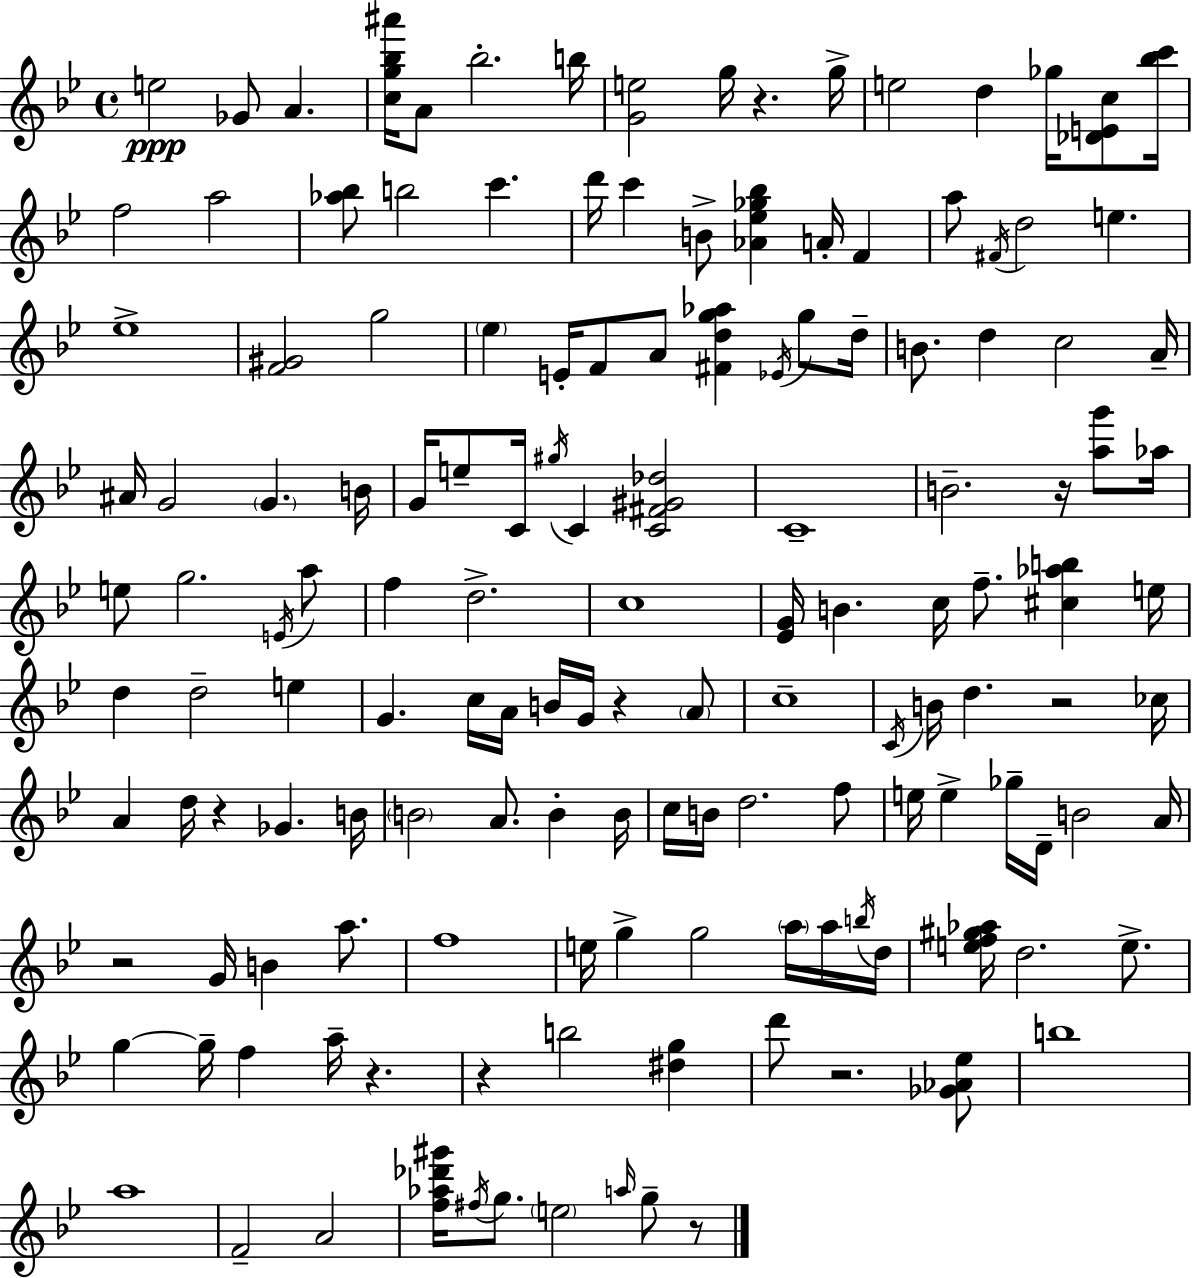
E5/h Gb4/e A4/q. [C5,G5,Bb5,A#6]/s A4/e Bb5/h. B5/s [G4,E5]/h G5/s R/q. G5/s E5/h D5/q Gb5/s [Db4,E4,C5]/e [Bb5,C6]/s F5/h A5/h [Ab5,Bb5]/e B5/h C6/q. D6/s C6/q B4/e [Ab4,Eb5,Gb5,Bb5]/q A4/s F4/q A5/e {F#4/s} D5/h E5/q. Eb5/w [F4,G#4]/h G5/h Eb5/q E4/s F4/e A4/e [F#4,D5,G5,Ab5]/q {Eb4/s} G5/e D5/s B4/e. D5/q C5/h A4/s A#4/s G4/h G4/q. B4/s G4/s E5/e C4/s {G#5/s} C4/q [C4,F#4,G#4,Db5]/h C4/w B4/h. R/s [A5,G6]/e Ab5/s E5/e G5/h. {E4/s} A5/e F5/q D5/h. C5/w [Eb4,G4]/s B4/q. C5/s F5/e. [C#5,Ab5,B5]/q E5/s D5/q D5/h E5/q G4/q. C5/s A4/s B4/s G4/s R/q A4/e C5/w {C4/s} B4/s D5/q. R/h Cb5/s A4/q D5/s R/q Gb4/q. B4/s B4/h A4/e. B4/q B4/s C5/s B4/s D5/h. F5/e E5/s E5/q Gb5/s D4/s B4/h A4/s R/h G4/s B4/q A5/e. F5/w E5/s G5/q G5/h A5/s A5/s {B5/s} D5/s [E5,F5,G#5,Ab5]/s D5/h. E5/e. G5/q G5/s F5/q A5/s R/q. R/q B5/h [D#5,G5]/q D6/e R/h. [Gb4,Ab4,Eb5]/e B5/w A5/w F4/h A4/h [F5,Ab5,Db6,G#6]/s {F#5/s} G5/e. E5/h {A5/s} G5/e R/e